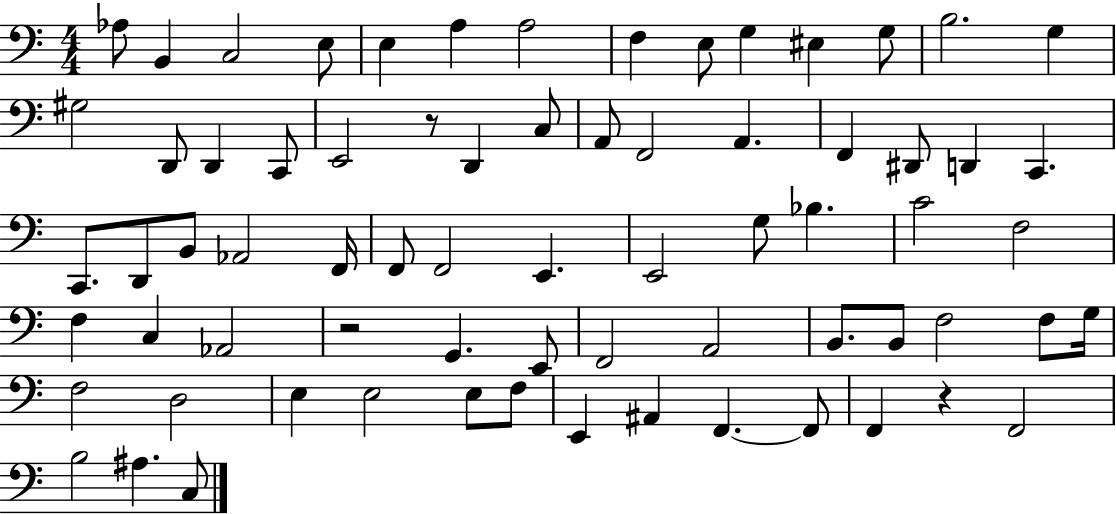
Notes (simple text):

Ab3/e B2/q C3/h E3/e E3/q A3/q A3/h F3/q E3/e G3/q E#3/q G3/e B3/h. G3/q G#3/h D2/e D2/q C2/e E2/h R/e D2/q C3/e A2/e F2/h A2/q. F2/q D#2/e D2/q C2/q. C2/e. D2/e B2/e Ab2/h F2/s F2/e F2/h E2/q. E2/h G3/e Bb3/q. C4/h F3/h F3/q C3/q Ab2/h R/h G2/q. E2/e F2/h A2/h B2/e. B2/e F3/h F3/e G3/s F3/h D3/h E3/q E3/h E3/e F3/e E2/q A#2/q F2/q. F2/e F2/q R/q F2/h B3/h A#3/q. C3/e